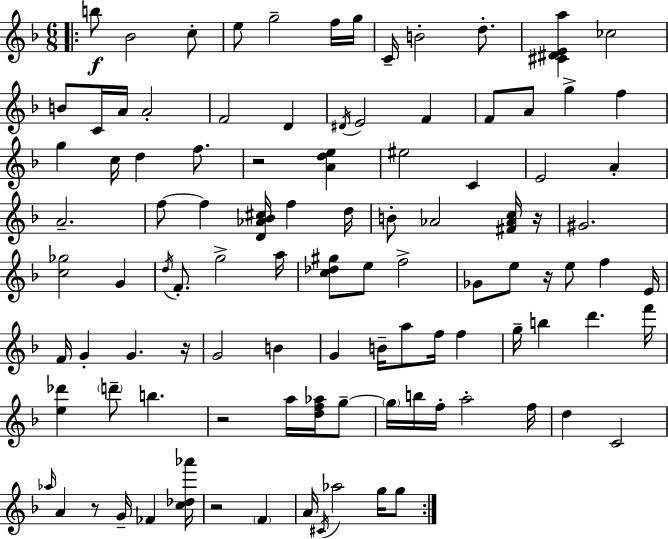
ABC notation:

X:1
T:
M:6/8
L:1/8
K:F
|: !f!=b _B4 .c | e !tenuto!g4 f/2 g/2 | !tenuto!C/2 .=B4 .d3/2 | [^C^DEa]2 _c4 |
=B C/2 A/2 .A4 | F4 D2 | {/^D/2} E4 F2 | F A !accent!g2 f2 |
g2 c/2 d2 f3/2 | z4 [Ade]2 | ^e4 C2 | E4 .A2 |
!tenuto!A6 | f- f2 [D_AB^c]/2 f2 d/2 | .=B _A4 [^F_Ac]/2 z/2 | ^G6 |
[c_g]4 =G2 | {/d/2} .F3/2 !accent!g4 a/2 | [c_d^g] e !accent!f4 | _G e z/2 e f2 E/2 |
F/2 .G2 G3 z/2 | G4 =B2 | G2 !tenuto!=B/2 a f/2 f2 | !tenuto!g/2 =b2 d'3 f'/2 |
[e_d']2 !tenuto!=d' =b3 | z4 a/2 [df_a]/2 !tenuto!g- | g/2 =b/2 .f/2 .a4 f/2 | d2 C4 |
{_a/2} =A2 z !tenuto!G/2 _F2 [c_d_a']/2 | z4 F2 | A/2 {/^C/2} _a4 g/2 g :|